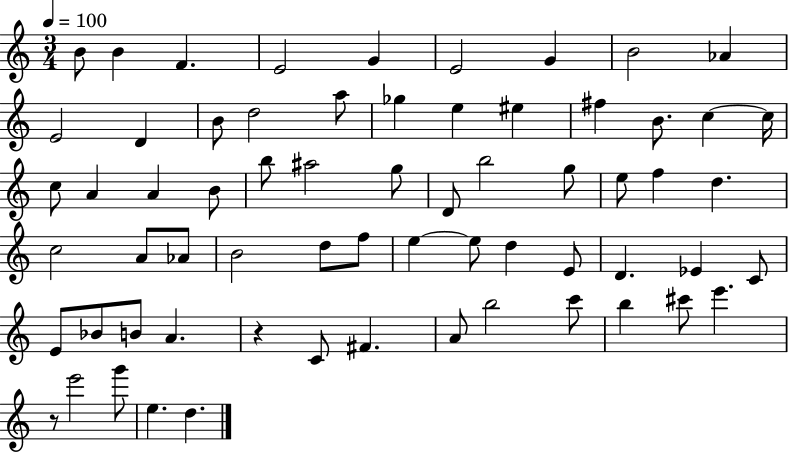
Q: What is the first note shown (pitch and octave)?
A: B4